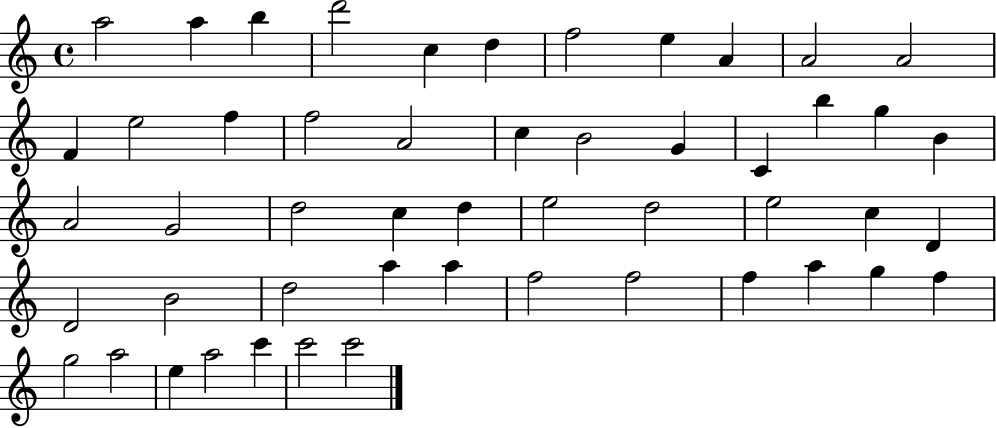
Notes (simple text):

A5/h A5/q B5/q D6/h C5/q D5/q F5/h E5/q A4/q A4/h A4/h F4/q E5/h F5/q F5/h A4/h C5/q B4/h G4/q C4/q B5/q G5/q B4/q A4/h G4/h D5/h C5/q D5/q E5/h D5/h E5/h C5/q D4/q D4/h B4/h D5/h A5/q A5/q F5/h F5/h F5/q A5/q G5/q F5/q G5/h A5/h E5/q A5/h C6/q C6/h C6/h